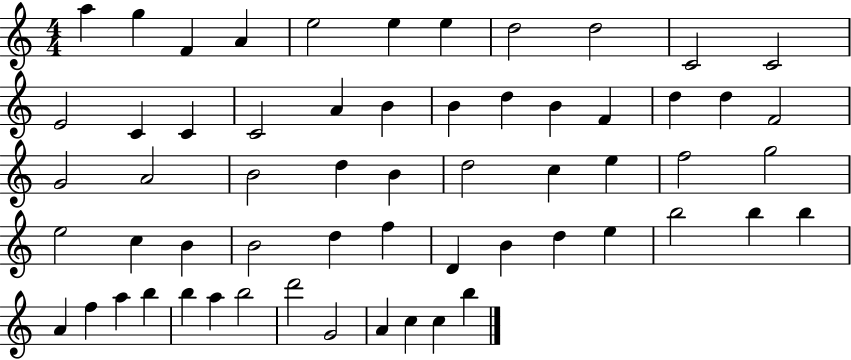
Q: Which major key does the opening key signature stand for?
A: C major